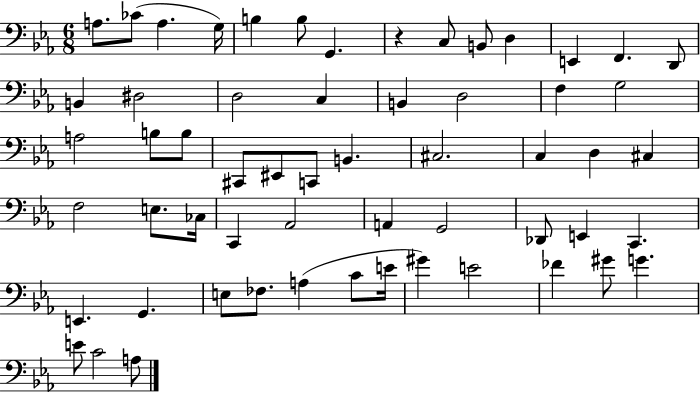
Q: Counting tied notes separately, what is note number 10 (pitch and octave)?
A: D3